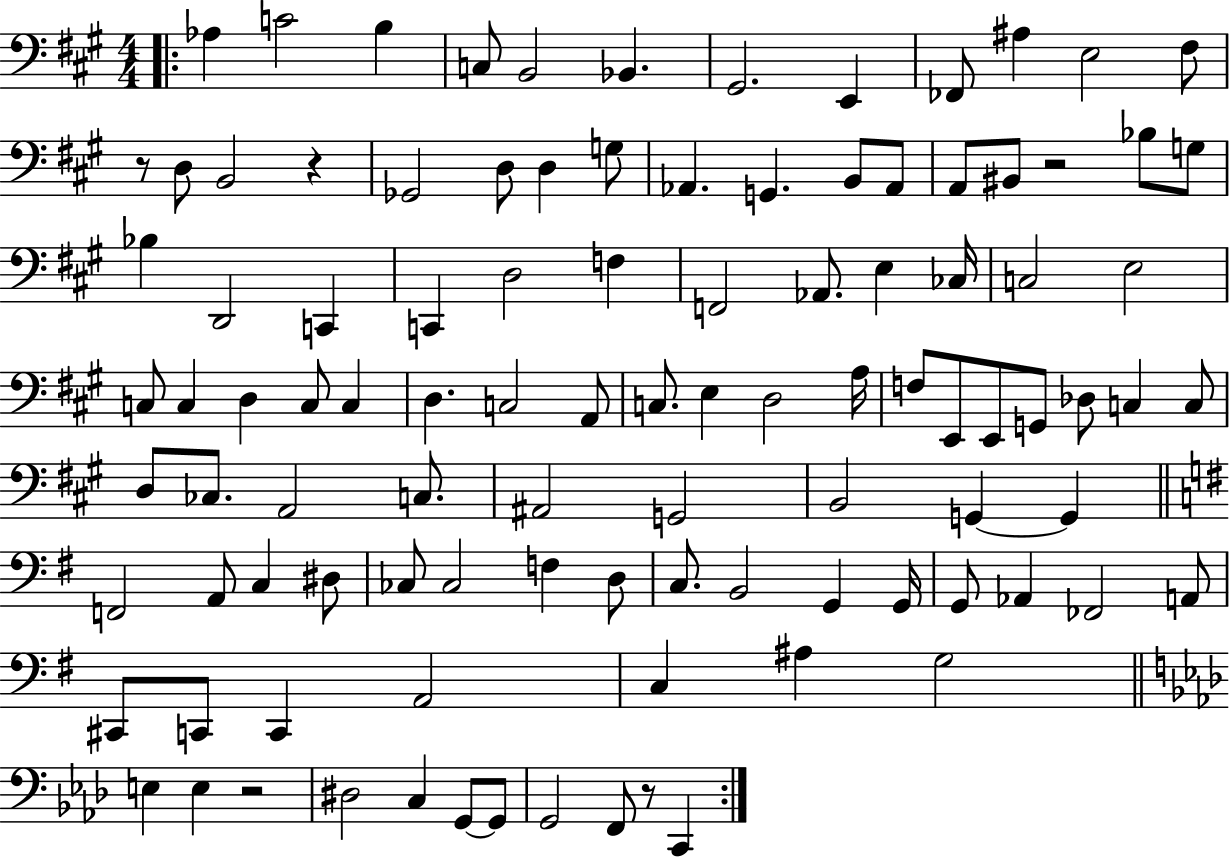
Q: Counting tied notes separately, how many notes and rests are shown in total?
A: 103